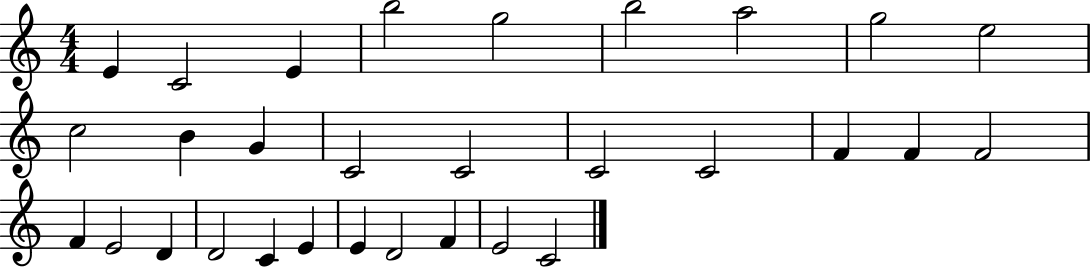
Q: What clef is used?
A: treble